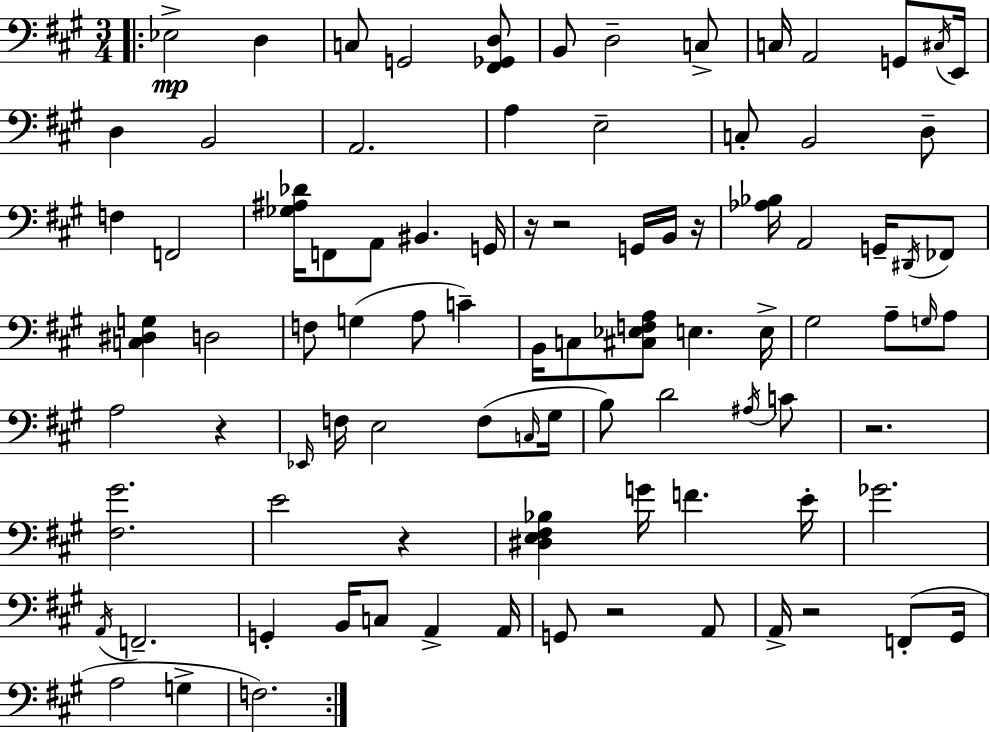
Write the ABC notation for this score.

X:1
T:
M:3/4
L:1/8
K:A clef=bass
|: !mp!!accent!_E,4 D,2 | =C, =G,,4 [F,,_G,,D,] | B,, !tenuto!D,4 !accent!=C, | =C,/2 A,,4 =G,, {/^C,/2} E,,/2 |
D,2 B,,4 | A,,6 | A,2 !tenuto!E,4 | .=C, B,,4 !tenuto!D, |
=F,2 =F,,4 | [_G,^A,_D]/2 =F,, =A,, ^B,,3 =G,,/2 | z/2 z4 =G,,/2 B,,/2 z/2 | [_A,_B,]/2 =A,,4 !tenuto!=G,,/2 {/^D,,/2} _F,, |
[=C,^D,=G,]2 =D,4 | =F, (=G,2 A, !tenuto!=C2) | B,,/2 =C, [^C,_E,=F,A,] =E,3 !accent!=E,/2 | G,4 !tenuto!A, {=G,/2} A, |
A,4 z2 | {_E,,/2} =F,/2 =E,4 (=F, {=C,/2} G,/2 | B,) D4 {/^A,/2} =C | z6 |
[F,G]6 | E4 z2 | [^D,E,F,_B,]2 =G/2 =F3 .E/2 | _G6 |
{/A,,/2} !tenuto!=F,,6 | .=G,,2 B,,/2 =C, !accent!A,,2 A,,/2 | =G,, z4 A,, | !accent!A,,/2 z4 (.=F,, G,,/2 |
A,4 !accent!=G,2 | =F,6) :|